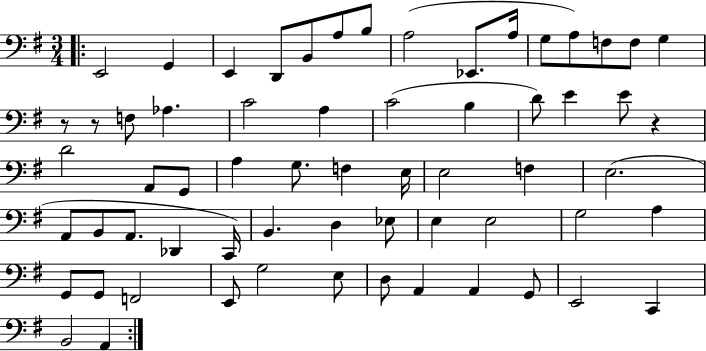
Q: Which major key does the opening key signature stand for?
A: G major